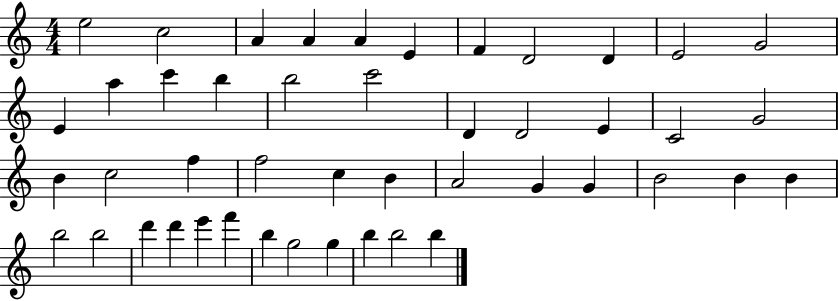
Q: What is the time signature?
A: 4/4